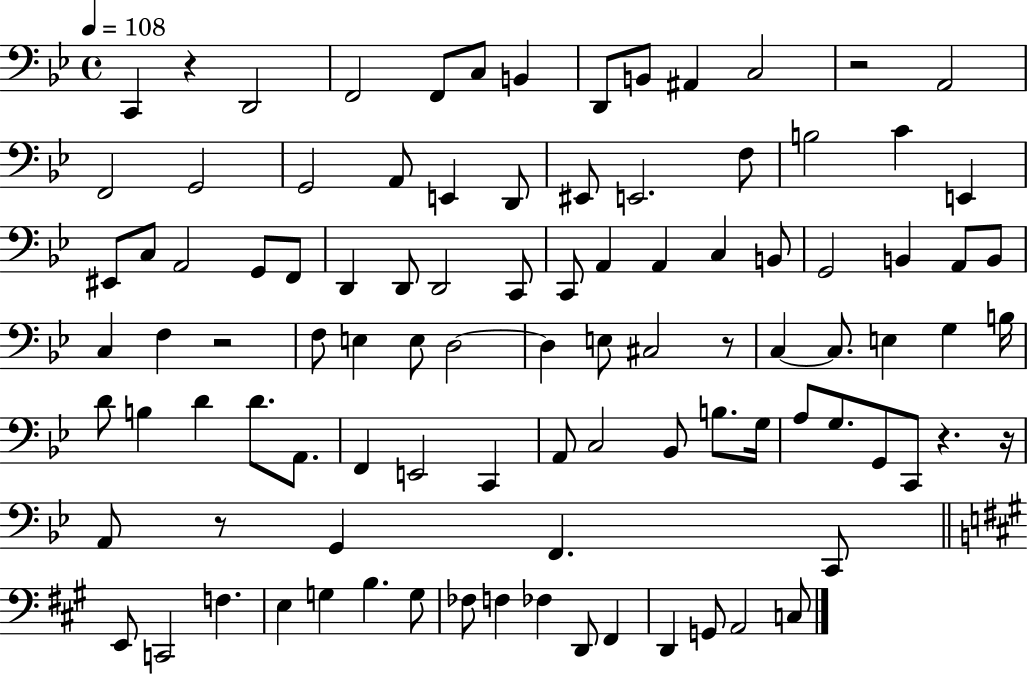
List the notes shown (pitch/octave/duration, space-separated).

C2/q R/q D2/h F2/h F2/e C3/e B2/q D2/e B2/e A#2/q C3/h R/h A2/h F2/h G2/h G2/h A2/e E2/q D2/e E#2/e E2/h. F3/e B3/h C4/q E2/q E#2/e C3/e A2/h G2/e F2/e D2/q D2/e D2/h C2/e C2/e A2/q A2/q C3/q B2/e G2/h B2/q A2/e B2/e C3/q F3/q R/h F3/e E3/q E3/e D3/h D3/q E3/e C#3/h R/e C3/q C3/e. E3/q G3/q B3/s D4/e B3/q D4/q D4/e. A2/e. F2/q E2/h C2/q A2/e C3/h Bb2/e B3/e. G3/s A3/e G3/e. G2/e C2/e R/q. R/s A2/e R/e G2/q F2/q. C2/e E2/e C2/h F3/q. E3/q G3/q B3/q. G3/e Fb3/e F3/q Fb3/q D2/e F#2/q D2/q G2/e A2/h C3/e